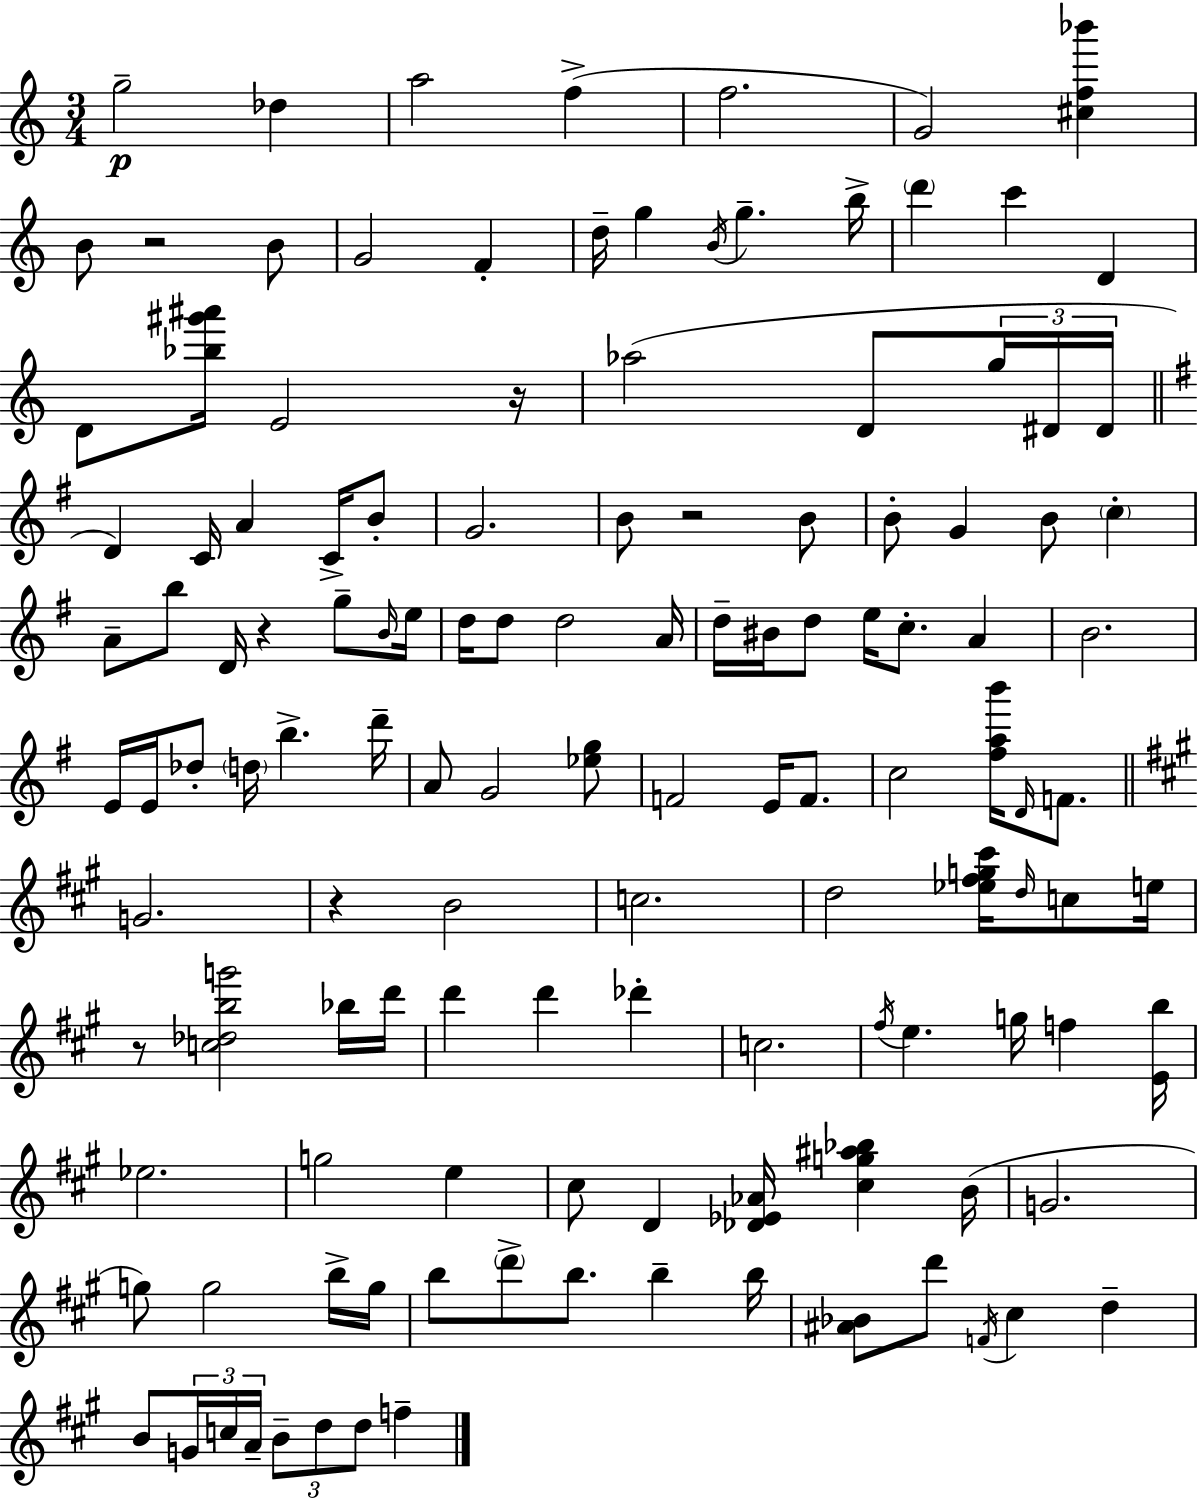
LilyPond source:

{
  \clef treble
  \numericTimeSignature
  \time 3/4
  \key c \major
  g''2--\p des''4 | a''2 f''4->( | f''2. | g'2) <cis'' f'' bes'''>4 | \break b'8 r2 b'8 | g'2 f'4-. | d''16-- g''4 \acciaccatura { b'16 } g''4.-- b''16-> | \parenthesize d'''4 c'''4 d'4 | \break d'8 <bes'' gis''' ais'''>16 e'2 r16 | aes''2( d'8 \tuplet 3/2 { g''16 dis'16 dis'16 } | \bar "||" \break \key g \major d'4) c'16 a'4 c'16-> b'8-. | g'2. | b'8 r2 b'8 | b'8-. g'4 b'8 \parenthesize c''4-. | \break a'8-- b''8 d'16 r4 g''8-- \grace { b'16 } e''16 | d''16 d''8 d''2 a'16 | d''16-- bis'16 d''8 e''16 c''8.-. a'4 | b'2. | \break e'16 e'16 des''8-. \parenthesize d''16 b''4.-> d'''16-- | a'8 g'2 <ees'' g''>8 | f'2 e'16 f'8. | c''2 <fis'' a'' b'''>16 \grace { d'16 } f'8. | \break \bar "||" \break \key a \major g'2. | r4 b'2 | c''2. | d''2 <ees'' fis'' g'' cis'''>16 \grace { d''16 } c''8 e''16 | \break r8 <c'' des'' b'' g'''>2 bes''16 d'''16 | d'''4 d'''4 des'''4-. | c''2. | \acciaccatura { fis''16 } e''4. g''16 f''4 <e' b''>16 | \break ees''2. | g''2 e''4 | cis''8 d'4 <des' ees' aes'>16 <cis'' g'' ais'' bes''>4 b'16( | g'2. | \break g''8) g''2 b''16-> g''16 | b''8 \parenthesize d'''8-> b''8. b''4-- b''16 | <ais' bes'>8 d'''8 \acciaccatura { f'16 } cis''4 d''4-- | b'8 \tuplet 3/2 { g'16 c''16 a'16-- } \tuplet 3/2 { b'8-- d''8 d''8 } f''4-- | \break \bar "|."
}